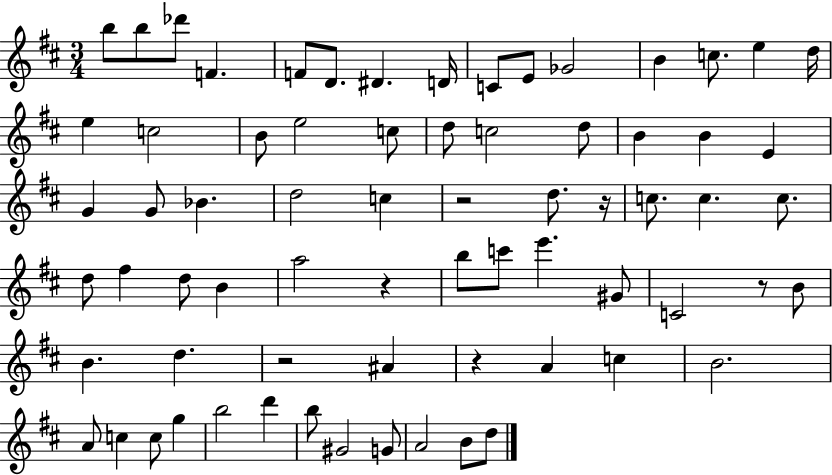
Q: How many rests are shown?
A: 6